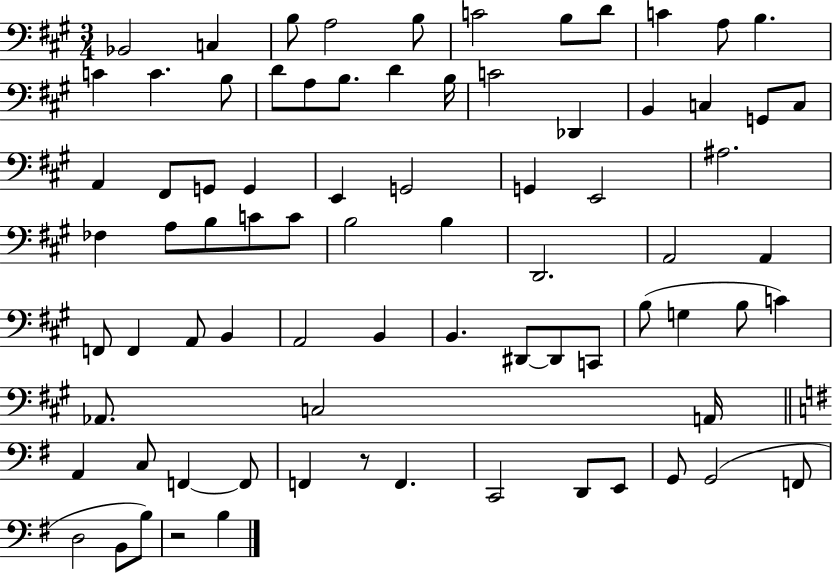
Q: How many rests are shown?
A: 2